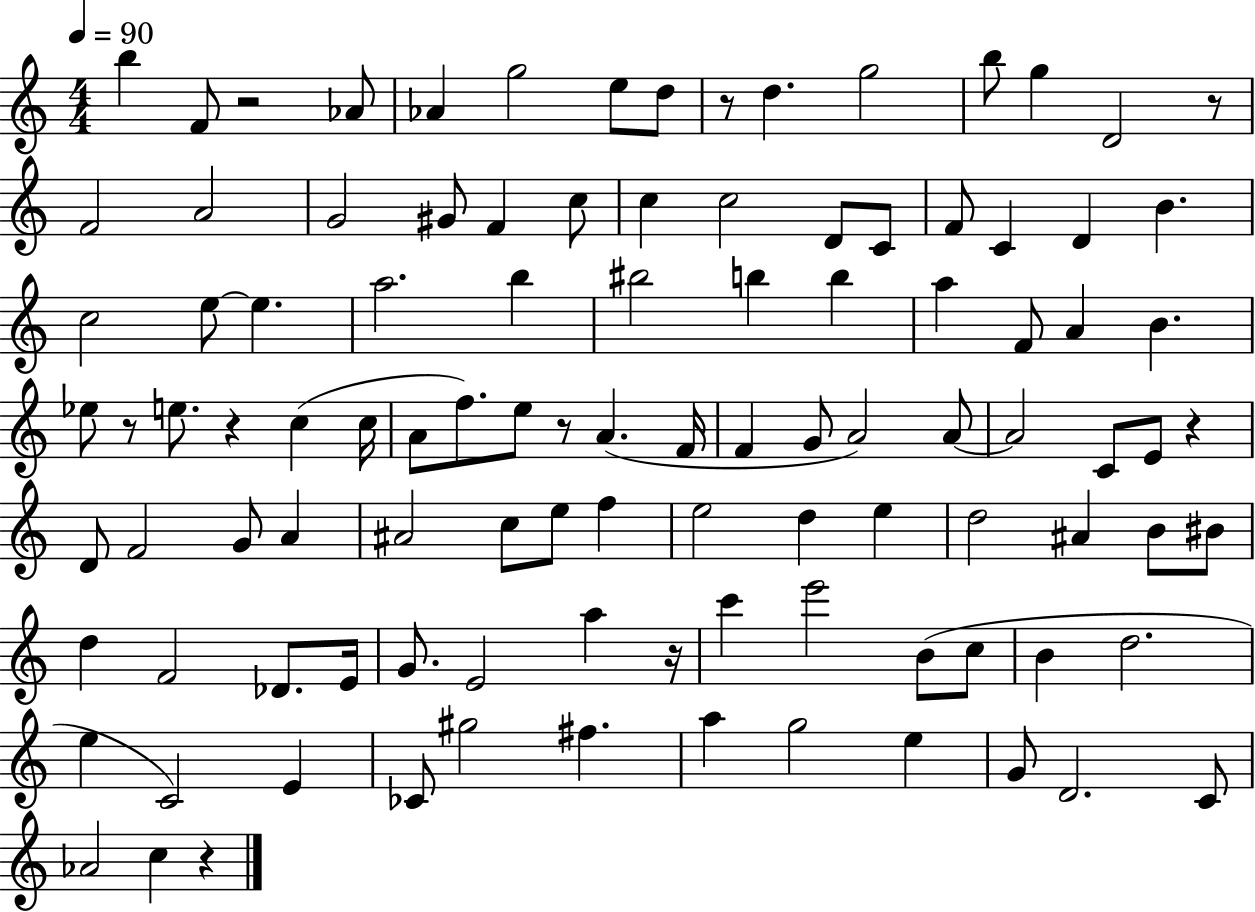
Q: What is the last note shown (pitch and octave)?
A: C5